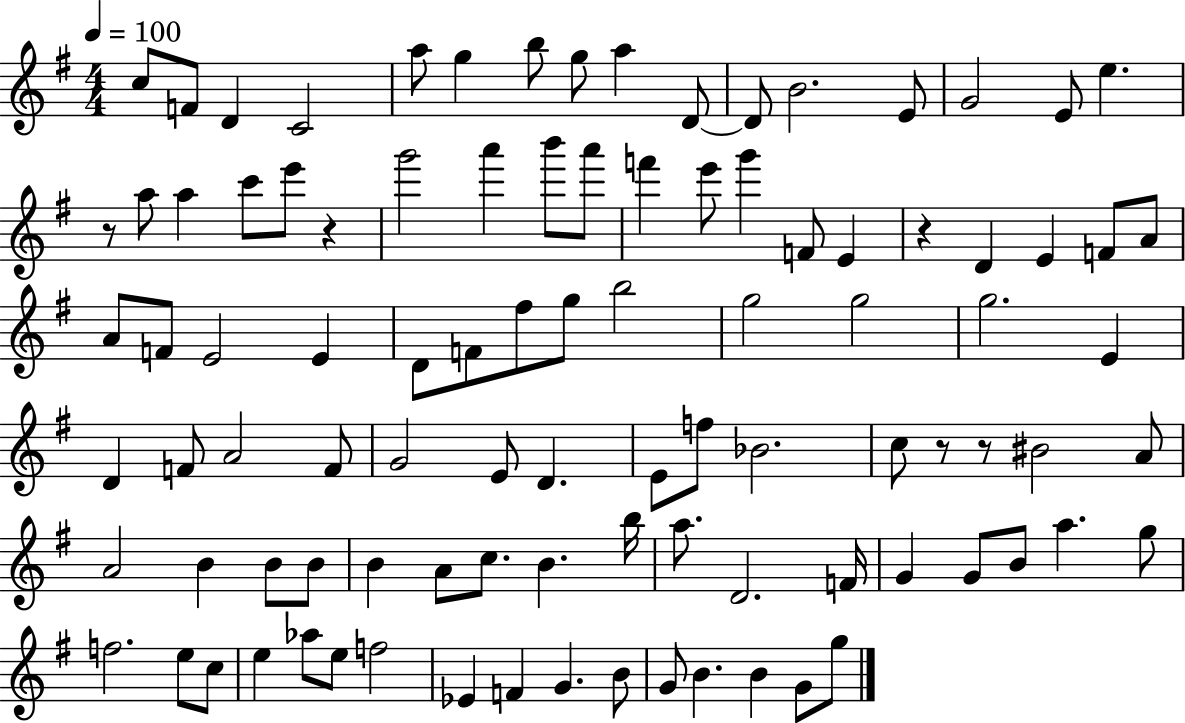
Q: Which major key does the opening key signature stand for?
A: G major